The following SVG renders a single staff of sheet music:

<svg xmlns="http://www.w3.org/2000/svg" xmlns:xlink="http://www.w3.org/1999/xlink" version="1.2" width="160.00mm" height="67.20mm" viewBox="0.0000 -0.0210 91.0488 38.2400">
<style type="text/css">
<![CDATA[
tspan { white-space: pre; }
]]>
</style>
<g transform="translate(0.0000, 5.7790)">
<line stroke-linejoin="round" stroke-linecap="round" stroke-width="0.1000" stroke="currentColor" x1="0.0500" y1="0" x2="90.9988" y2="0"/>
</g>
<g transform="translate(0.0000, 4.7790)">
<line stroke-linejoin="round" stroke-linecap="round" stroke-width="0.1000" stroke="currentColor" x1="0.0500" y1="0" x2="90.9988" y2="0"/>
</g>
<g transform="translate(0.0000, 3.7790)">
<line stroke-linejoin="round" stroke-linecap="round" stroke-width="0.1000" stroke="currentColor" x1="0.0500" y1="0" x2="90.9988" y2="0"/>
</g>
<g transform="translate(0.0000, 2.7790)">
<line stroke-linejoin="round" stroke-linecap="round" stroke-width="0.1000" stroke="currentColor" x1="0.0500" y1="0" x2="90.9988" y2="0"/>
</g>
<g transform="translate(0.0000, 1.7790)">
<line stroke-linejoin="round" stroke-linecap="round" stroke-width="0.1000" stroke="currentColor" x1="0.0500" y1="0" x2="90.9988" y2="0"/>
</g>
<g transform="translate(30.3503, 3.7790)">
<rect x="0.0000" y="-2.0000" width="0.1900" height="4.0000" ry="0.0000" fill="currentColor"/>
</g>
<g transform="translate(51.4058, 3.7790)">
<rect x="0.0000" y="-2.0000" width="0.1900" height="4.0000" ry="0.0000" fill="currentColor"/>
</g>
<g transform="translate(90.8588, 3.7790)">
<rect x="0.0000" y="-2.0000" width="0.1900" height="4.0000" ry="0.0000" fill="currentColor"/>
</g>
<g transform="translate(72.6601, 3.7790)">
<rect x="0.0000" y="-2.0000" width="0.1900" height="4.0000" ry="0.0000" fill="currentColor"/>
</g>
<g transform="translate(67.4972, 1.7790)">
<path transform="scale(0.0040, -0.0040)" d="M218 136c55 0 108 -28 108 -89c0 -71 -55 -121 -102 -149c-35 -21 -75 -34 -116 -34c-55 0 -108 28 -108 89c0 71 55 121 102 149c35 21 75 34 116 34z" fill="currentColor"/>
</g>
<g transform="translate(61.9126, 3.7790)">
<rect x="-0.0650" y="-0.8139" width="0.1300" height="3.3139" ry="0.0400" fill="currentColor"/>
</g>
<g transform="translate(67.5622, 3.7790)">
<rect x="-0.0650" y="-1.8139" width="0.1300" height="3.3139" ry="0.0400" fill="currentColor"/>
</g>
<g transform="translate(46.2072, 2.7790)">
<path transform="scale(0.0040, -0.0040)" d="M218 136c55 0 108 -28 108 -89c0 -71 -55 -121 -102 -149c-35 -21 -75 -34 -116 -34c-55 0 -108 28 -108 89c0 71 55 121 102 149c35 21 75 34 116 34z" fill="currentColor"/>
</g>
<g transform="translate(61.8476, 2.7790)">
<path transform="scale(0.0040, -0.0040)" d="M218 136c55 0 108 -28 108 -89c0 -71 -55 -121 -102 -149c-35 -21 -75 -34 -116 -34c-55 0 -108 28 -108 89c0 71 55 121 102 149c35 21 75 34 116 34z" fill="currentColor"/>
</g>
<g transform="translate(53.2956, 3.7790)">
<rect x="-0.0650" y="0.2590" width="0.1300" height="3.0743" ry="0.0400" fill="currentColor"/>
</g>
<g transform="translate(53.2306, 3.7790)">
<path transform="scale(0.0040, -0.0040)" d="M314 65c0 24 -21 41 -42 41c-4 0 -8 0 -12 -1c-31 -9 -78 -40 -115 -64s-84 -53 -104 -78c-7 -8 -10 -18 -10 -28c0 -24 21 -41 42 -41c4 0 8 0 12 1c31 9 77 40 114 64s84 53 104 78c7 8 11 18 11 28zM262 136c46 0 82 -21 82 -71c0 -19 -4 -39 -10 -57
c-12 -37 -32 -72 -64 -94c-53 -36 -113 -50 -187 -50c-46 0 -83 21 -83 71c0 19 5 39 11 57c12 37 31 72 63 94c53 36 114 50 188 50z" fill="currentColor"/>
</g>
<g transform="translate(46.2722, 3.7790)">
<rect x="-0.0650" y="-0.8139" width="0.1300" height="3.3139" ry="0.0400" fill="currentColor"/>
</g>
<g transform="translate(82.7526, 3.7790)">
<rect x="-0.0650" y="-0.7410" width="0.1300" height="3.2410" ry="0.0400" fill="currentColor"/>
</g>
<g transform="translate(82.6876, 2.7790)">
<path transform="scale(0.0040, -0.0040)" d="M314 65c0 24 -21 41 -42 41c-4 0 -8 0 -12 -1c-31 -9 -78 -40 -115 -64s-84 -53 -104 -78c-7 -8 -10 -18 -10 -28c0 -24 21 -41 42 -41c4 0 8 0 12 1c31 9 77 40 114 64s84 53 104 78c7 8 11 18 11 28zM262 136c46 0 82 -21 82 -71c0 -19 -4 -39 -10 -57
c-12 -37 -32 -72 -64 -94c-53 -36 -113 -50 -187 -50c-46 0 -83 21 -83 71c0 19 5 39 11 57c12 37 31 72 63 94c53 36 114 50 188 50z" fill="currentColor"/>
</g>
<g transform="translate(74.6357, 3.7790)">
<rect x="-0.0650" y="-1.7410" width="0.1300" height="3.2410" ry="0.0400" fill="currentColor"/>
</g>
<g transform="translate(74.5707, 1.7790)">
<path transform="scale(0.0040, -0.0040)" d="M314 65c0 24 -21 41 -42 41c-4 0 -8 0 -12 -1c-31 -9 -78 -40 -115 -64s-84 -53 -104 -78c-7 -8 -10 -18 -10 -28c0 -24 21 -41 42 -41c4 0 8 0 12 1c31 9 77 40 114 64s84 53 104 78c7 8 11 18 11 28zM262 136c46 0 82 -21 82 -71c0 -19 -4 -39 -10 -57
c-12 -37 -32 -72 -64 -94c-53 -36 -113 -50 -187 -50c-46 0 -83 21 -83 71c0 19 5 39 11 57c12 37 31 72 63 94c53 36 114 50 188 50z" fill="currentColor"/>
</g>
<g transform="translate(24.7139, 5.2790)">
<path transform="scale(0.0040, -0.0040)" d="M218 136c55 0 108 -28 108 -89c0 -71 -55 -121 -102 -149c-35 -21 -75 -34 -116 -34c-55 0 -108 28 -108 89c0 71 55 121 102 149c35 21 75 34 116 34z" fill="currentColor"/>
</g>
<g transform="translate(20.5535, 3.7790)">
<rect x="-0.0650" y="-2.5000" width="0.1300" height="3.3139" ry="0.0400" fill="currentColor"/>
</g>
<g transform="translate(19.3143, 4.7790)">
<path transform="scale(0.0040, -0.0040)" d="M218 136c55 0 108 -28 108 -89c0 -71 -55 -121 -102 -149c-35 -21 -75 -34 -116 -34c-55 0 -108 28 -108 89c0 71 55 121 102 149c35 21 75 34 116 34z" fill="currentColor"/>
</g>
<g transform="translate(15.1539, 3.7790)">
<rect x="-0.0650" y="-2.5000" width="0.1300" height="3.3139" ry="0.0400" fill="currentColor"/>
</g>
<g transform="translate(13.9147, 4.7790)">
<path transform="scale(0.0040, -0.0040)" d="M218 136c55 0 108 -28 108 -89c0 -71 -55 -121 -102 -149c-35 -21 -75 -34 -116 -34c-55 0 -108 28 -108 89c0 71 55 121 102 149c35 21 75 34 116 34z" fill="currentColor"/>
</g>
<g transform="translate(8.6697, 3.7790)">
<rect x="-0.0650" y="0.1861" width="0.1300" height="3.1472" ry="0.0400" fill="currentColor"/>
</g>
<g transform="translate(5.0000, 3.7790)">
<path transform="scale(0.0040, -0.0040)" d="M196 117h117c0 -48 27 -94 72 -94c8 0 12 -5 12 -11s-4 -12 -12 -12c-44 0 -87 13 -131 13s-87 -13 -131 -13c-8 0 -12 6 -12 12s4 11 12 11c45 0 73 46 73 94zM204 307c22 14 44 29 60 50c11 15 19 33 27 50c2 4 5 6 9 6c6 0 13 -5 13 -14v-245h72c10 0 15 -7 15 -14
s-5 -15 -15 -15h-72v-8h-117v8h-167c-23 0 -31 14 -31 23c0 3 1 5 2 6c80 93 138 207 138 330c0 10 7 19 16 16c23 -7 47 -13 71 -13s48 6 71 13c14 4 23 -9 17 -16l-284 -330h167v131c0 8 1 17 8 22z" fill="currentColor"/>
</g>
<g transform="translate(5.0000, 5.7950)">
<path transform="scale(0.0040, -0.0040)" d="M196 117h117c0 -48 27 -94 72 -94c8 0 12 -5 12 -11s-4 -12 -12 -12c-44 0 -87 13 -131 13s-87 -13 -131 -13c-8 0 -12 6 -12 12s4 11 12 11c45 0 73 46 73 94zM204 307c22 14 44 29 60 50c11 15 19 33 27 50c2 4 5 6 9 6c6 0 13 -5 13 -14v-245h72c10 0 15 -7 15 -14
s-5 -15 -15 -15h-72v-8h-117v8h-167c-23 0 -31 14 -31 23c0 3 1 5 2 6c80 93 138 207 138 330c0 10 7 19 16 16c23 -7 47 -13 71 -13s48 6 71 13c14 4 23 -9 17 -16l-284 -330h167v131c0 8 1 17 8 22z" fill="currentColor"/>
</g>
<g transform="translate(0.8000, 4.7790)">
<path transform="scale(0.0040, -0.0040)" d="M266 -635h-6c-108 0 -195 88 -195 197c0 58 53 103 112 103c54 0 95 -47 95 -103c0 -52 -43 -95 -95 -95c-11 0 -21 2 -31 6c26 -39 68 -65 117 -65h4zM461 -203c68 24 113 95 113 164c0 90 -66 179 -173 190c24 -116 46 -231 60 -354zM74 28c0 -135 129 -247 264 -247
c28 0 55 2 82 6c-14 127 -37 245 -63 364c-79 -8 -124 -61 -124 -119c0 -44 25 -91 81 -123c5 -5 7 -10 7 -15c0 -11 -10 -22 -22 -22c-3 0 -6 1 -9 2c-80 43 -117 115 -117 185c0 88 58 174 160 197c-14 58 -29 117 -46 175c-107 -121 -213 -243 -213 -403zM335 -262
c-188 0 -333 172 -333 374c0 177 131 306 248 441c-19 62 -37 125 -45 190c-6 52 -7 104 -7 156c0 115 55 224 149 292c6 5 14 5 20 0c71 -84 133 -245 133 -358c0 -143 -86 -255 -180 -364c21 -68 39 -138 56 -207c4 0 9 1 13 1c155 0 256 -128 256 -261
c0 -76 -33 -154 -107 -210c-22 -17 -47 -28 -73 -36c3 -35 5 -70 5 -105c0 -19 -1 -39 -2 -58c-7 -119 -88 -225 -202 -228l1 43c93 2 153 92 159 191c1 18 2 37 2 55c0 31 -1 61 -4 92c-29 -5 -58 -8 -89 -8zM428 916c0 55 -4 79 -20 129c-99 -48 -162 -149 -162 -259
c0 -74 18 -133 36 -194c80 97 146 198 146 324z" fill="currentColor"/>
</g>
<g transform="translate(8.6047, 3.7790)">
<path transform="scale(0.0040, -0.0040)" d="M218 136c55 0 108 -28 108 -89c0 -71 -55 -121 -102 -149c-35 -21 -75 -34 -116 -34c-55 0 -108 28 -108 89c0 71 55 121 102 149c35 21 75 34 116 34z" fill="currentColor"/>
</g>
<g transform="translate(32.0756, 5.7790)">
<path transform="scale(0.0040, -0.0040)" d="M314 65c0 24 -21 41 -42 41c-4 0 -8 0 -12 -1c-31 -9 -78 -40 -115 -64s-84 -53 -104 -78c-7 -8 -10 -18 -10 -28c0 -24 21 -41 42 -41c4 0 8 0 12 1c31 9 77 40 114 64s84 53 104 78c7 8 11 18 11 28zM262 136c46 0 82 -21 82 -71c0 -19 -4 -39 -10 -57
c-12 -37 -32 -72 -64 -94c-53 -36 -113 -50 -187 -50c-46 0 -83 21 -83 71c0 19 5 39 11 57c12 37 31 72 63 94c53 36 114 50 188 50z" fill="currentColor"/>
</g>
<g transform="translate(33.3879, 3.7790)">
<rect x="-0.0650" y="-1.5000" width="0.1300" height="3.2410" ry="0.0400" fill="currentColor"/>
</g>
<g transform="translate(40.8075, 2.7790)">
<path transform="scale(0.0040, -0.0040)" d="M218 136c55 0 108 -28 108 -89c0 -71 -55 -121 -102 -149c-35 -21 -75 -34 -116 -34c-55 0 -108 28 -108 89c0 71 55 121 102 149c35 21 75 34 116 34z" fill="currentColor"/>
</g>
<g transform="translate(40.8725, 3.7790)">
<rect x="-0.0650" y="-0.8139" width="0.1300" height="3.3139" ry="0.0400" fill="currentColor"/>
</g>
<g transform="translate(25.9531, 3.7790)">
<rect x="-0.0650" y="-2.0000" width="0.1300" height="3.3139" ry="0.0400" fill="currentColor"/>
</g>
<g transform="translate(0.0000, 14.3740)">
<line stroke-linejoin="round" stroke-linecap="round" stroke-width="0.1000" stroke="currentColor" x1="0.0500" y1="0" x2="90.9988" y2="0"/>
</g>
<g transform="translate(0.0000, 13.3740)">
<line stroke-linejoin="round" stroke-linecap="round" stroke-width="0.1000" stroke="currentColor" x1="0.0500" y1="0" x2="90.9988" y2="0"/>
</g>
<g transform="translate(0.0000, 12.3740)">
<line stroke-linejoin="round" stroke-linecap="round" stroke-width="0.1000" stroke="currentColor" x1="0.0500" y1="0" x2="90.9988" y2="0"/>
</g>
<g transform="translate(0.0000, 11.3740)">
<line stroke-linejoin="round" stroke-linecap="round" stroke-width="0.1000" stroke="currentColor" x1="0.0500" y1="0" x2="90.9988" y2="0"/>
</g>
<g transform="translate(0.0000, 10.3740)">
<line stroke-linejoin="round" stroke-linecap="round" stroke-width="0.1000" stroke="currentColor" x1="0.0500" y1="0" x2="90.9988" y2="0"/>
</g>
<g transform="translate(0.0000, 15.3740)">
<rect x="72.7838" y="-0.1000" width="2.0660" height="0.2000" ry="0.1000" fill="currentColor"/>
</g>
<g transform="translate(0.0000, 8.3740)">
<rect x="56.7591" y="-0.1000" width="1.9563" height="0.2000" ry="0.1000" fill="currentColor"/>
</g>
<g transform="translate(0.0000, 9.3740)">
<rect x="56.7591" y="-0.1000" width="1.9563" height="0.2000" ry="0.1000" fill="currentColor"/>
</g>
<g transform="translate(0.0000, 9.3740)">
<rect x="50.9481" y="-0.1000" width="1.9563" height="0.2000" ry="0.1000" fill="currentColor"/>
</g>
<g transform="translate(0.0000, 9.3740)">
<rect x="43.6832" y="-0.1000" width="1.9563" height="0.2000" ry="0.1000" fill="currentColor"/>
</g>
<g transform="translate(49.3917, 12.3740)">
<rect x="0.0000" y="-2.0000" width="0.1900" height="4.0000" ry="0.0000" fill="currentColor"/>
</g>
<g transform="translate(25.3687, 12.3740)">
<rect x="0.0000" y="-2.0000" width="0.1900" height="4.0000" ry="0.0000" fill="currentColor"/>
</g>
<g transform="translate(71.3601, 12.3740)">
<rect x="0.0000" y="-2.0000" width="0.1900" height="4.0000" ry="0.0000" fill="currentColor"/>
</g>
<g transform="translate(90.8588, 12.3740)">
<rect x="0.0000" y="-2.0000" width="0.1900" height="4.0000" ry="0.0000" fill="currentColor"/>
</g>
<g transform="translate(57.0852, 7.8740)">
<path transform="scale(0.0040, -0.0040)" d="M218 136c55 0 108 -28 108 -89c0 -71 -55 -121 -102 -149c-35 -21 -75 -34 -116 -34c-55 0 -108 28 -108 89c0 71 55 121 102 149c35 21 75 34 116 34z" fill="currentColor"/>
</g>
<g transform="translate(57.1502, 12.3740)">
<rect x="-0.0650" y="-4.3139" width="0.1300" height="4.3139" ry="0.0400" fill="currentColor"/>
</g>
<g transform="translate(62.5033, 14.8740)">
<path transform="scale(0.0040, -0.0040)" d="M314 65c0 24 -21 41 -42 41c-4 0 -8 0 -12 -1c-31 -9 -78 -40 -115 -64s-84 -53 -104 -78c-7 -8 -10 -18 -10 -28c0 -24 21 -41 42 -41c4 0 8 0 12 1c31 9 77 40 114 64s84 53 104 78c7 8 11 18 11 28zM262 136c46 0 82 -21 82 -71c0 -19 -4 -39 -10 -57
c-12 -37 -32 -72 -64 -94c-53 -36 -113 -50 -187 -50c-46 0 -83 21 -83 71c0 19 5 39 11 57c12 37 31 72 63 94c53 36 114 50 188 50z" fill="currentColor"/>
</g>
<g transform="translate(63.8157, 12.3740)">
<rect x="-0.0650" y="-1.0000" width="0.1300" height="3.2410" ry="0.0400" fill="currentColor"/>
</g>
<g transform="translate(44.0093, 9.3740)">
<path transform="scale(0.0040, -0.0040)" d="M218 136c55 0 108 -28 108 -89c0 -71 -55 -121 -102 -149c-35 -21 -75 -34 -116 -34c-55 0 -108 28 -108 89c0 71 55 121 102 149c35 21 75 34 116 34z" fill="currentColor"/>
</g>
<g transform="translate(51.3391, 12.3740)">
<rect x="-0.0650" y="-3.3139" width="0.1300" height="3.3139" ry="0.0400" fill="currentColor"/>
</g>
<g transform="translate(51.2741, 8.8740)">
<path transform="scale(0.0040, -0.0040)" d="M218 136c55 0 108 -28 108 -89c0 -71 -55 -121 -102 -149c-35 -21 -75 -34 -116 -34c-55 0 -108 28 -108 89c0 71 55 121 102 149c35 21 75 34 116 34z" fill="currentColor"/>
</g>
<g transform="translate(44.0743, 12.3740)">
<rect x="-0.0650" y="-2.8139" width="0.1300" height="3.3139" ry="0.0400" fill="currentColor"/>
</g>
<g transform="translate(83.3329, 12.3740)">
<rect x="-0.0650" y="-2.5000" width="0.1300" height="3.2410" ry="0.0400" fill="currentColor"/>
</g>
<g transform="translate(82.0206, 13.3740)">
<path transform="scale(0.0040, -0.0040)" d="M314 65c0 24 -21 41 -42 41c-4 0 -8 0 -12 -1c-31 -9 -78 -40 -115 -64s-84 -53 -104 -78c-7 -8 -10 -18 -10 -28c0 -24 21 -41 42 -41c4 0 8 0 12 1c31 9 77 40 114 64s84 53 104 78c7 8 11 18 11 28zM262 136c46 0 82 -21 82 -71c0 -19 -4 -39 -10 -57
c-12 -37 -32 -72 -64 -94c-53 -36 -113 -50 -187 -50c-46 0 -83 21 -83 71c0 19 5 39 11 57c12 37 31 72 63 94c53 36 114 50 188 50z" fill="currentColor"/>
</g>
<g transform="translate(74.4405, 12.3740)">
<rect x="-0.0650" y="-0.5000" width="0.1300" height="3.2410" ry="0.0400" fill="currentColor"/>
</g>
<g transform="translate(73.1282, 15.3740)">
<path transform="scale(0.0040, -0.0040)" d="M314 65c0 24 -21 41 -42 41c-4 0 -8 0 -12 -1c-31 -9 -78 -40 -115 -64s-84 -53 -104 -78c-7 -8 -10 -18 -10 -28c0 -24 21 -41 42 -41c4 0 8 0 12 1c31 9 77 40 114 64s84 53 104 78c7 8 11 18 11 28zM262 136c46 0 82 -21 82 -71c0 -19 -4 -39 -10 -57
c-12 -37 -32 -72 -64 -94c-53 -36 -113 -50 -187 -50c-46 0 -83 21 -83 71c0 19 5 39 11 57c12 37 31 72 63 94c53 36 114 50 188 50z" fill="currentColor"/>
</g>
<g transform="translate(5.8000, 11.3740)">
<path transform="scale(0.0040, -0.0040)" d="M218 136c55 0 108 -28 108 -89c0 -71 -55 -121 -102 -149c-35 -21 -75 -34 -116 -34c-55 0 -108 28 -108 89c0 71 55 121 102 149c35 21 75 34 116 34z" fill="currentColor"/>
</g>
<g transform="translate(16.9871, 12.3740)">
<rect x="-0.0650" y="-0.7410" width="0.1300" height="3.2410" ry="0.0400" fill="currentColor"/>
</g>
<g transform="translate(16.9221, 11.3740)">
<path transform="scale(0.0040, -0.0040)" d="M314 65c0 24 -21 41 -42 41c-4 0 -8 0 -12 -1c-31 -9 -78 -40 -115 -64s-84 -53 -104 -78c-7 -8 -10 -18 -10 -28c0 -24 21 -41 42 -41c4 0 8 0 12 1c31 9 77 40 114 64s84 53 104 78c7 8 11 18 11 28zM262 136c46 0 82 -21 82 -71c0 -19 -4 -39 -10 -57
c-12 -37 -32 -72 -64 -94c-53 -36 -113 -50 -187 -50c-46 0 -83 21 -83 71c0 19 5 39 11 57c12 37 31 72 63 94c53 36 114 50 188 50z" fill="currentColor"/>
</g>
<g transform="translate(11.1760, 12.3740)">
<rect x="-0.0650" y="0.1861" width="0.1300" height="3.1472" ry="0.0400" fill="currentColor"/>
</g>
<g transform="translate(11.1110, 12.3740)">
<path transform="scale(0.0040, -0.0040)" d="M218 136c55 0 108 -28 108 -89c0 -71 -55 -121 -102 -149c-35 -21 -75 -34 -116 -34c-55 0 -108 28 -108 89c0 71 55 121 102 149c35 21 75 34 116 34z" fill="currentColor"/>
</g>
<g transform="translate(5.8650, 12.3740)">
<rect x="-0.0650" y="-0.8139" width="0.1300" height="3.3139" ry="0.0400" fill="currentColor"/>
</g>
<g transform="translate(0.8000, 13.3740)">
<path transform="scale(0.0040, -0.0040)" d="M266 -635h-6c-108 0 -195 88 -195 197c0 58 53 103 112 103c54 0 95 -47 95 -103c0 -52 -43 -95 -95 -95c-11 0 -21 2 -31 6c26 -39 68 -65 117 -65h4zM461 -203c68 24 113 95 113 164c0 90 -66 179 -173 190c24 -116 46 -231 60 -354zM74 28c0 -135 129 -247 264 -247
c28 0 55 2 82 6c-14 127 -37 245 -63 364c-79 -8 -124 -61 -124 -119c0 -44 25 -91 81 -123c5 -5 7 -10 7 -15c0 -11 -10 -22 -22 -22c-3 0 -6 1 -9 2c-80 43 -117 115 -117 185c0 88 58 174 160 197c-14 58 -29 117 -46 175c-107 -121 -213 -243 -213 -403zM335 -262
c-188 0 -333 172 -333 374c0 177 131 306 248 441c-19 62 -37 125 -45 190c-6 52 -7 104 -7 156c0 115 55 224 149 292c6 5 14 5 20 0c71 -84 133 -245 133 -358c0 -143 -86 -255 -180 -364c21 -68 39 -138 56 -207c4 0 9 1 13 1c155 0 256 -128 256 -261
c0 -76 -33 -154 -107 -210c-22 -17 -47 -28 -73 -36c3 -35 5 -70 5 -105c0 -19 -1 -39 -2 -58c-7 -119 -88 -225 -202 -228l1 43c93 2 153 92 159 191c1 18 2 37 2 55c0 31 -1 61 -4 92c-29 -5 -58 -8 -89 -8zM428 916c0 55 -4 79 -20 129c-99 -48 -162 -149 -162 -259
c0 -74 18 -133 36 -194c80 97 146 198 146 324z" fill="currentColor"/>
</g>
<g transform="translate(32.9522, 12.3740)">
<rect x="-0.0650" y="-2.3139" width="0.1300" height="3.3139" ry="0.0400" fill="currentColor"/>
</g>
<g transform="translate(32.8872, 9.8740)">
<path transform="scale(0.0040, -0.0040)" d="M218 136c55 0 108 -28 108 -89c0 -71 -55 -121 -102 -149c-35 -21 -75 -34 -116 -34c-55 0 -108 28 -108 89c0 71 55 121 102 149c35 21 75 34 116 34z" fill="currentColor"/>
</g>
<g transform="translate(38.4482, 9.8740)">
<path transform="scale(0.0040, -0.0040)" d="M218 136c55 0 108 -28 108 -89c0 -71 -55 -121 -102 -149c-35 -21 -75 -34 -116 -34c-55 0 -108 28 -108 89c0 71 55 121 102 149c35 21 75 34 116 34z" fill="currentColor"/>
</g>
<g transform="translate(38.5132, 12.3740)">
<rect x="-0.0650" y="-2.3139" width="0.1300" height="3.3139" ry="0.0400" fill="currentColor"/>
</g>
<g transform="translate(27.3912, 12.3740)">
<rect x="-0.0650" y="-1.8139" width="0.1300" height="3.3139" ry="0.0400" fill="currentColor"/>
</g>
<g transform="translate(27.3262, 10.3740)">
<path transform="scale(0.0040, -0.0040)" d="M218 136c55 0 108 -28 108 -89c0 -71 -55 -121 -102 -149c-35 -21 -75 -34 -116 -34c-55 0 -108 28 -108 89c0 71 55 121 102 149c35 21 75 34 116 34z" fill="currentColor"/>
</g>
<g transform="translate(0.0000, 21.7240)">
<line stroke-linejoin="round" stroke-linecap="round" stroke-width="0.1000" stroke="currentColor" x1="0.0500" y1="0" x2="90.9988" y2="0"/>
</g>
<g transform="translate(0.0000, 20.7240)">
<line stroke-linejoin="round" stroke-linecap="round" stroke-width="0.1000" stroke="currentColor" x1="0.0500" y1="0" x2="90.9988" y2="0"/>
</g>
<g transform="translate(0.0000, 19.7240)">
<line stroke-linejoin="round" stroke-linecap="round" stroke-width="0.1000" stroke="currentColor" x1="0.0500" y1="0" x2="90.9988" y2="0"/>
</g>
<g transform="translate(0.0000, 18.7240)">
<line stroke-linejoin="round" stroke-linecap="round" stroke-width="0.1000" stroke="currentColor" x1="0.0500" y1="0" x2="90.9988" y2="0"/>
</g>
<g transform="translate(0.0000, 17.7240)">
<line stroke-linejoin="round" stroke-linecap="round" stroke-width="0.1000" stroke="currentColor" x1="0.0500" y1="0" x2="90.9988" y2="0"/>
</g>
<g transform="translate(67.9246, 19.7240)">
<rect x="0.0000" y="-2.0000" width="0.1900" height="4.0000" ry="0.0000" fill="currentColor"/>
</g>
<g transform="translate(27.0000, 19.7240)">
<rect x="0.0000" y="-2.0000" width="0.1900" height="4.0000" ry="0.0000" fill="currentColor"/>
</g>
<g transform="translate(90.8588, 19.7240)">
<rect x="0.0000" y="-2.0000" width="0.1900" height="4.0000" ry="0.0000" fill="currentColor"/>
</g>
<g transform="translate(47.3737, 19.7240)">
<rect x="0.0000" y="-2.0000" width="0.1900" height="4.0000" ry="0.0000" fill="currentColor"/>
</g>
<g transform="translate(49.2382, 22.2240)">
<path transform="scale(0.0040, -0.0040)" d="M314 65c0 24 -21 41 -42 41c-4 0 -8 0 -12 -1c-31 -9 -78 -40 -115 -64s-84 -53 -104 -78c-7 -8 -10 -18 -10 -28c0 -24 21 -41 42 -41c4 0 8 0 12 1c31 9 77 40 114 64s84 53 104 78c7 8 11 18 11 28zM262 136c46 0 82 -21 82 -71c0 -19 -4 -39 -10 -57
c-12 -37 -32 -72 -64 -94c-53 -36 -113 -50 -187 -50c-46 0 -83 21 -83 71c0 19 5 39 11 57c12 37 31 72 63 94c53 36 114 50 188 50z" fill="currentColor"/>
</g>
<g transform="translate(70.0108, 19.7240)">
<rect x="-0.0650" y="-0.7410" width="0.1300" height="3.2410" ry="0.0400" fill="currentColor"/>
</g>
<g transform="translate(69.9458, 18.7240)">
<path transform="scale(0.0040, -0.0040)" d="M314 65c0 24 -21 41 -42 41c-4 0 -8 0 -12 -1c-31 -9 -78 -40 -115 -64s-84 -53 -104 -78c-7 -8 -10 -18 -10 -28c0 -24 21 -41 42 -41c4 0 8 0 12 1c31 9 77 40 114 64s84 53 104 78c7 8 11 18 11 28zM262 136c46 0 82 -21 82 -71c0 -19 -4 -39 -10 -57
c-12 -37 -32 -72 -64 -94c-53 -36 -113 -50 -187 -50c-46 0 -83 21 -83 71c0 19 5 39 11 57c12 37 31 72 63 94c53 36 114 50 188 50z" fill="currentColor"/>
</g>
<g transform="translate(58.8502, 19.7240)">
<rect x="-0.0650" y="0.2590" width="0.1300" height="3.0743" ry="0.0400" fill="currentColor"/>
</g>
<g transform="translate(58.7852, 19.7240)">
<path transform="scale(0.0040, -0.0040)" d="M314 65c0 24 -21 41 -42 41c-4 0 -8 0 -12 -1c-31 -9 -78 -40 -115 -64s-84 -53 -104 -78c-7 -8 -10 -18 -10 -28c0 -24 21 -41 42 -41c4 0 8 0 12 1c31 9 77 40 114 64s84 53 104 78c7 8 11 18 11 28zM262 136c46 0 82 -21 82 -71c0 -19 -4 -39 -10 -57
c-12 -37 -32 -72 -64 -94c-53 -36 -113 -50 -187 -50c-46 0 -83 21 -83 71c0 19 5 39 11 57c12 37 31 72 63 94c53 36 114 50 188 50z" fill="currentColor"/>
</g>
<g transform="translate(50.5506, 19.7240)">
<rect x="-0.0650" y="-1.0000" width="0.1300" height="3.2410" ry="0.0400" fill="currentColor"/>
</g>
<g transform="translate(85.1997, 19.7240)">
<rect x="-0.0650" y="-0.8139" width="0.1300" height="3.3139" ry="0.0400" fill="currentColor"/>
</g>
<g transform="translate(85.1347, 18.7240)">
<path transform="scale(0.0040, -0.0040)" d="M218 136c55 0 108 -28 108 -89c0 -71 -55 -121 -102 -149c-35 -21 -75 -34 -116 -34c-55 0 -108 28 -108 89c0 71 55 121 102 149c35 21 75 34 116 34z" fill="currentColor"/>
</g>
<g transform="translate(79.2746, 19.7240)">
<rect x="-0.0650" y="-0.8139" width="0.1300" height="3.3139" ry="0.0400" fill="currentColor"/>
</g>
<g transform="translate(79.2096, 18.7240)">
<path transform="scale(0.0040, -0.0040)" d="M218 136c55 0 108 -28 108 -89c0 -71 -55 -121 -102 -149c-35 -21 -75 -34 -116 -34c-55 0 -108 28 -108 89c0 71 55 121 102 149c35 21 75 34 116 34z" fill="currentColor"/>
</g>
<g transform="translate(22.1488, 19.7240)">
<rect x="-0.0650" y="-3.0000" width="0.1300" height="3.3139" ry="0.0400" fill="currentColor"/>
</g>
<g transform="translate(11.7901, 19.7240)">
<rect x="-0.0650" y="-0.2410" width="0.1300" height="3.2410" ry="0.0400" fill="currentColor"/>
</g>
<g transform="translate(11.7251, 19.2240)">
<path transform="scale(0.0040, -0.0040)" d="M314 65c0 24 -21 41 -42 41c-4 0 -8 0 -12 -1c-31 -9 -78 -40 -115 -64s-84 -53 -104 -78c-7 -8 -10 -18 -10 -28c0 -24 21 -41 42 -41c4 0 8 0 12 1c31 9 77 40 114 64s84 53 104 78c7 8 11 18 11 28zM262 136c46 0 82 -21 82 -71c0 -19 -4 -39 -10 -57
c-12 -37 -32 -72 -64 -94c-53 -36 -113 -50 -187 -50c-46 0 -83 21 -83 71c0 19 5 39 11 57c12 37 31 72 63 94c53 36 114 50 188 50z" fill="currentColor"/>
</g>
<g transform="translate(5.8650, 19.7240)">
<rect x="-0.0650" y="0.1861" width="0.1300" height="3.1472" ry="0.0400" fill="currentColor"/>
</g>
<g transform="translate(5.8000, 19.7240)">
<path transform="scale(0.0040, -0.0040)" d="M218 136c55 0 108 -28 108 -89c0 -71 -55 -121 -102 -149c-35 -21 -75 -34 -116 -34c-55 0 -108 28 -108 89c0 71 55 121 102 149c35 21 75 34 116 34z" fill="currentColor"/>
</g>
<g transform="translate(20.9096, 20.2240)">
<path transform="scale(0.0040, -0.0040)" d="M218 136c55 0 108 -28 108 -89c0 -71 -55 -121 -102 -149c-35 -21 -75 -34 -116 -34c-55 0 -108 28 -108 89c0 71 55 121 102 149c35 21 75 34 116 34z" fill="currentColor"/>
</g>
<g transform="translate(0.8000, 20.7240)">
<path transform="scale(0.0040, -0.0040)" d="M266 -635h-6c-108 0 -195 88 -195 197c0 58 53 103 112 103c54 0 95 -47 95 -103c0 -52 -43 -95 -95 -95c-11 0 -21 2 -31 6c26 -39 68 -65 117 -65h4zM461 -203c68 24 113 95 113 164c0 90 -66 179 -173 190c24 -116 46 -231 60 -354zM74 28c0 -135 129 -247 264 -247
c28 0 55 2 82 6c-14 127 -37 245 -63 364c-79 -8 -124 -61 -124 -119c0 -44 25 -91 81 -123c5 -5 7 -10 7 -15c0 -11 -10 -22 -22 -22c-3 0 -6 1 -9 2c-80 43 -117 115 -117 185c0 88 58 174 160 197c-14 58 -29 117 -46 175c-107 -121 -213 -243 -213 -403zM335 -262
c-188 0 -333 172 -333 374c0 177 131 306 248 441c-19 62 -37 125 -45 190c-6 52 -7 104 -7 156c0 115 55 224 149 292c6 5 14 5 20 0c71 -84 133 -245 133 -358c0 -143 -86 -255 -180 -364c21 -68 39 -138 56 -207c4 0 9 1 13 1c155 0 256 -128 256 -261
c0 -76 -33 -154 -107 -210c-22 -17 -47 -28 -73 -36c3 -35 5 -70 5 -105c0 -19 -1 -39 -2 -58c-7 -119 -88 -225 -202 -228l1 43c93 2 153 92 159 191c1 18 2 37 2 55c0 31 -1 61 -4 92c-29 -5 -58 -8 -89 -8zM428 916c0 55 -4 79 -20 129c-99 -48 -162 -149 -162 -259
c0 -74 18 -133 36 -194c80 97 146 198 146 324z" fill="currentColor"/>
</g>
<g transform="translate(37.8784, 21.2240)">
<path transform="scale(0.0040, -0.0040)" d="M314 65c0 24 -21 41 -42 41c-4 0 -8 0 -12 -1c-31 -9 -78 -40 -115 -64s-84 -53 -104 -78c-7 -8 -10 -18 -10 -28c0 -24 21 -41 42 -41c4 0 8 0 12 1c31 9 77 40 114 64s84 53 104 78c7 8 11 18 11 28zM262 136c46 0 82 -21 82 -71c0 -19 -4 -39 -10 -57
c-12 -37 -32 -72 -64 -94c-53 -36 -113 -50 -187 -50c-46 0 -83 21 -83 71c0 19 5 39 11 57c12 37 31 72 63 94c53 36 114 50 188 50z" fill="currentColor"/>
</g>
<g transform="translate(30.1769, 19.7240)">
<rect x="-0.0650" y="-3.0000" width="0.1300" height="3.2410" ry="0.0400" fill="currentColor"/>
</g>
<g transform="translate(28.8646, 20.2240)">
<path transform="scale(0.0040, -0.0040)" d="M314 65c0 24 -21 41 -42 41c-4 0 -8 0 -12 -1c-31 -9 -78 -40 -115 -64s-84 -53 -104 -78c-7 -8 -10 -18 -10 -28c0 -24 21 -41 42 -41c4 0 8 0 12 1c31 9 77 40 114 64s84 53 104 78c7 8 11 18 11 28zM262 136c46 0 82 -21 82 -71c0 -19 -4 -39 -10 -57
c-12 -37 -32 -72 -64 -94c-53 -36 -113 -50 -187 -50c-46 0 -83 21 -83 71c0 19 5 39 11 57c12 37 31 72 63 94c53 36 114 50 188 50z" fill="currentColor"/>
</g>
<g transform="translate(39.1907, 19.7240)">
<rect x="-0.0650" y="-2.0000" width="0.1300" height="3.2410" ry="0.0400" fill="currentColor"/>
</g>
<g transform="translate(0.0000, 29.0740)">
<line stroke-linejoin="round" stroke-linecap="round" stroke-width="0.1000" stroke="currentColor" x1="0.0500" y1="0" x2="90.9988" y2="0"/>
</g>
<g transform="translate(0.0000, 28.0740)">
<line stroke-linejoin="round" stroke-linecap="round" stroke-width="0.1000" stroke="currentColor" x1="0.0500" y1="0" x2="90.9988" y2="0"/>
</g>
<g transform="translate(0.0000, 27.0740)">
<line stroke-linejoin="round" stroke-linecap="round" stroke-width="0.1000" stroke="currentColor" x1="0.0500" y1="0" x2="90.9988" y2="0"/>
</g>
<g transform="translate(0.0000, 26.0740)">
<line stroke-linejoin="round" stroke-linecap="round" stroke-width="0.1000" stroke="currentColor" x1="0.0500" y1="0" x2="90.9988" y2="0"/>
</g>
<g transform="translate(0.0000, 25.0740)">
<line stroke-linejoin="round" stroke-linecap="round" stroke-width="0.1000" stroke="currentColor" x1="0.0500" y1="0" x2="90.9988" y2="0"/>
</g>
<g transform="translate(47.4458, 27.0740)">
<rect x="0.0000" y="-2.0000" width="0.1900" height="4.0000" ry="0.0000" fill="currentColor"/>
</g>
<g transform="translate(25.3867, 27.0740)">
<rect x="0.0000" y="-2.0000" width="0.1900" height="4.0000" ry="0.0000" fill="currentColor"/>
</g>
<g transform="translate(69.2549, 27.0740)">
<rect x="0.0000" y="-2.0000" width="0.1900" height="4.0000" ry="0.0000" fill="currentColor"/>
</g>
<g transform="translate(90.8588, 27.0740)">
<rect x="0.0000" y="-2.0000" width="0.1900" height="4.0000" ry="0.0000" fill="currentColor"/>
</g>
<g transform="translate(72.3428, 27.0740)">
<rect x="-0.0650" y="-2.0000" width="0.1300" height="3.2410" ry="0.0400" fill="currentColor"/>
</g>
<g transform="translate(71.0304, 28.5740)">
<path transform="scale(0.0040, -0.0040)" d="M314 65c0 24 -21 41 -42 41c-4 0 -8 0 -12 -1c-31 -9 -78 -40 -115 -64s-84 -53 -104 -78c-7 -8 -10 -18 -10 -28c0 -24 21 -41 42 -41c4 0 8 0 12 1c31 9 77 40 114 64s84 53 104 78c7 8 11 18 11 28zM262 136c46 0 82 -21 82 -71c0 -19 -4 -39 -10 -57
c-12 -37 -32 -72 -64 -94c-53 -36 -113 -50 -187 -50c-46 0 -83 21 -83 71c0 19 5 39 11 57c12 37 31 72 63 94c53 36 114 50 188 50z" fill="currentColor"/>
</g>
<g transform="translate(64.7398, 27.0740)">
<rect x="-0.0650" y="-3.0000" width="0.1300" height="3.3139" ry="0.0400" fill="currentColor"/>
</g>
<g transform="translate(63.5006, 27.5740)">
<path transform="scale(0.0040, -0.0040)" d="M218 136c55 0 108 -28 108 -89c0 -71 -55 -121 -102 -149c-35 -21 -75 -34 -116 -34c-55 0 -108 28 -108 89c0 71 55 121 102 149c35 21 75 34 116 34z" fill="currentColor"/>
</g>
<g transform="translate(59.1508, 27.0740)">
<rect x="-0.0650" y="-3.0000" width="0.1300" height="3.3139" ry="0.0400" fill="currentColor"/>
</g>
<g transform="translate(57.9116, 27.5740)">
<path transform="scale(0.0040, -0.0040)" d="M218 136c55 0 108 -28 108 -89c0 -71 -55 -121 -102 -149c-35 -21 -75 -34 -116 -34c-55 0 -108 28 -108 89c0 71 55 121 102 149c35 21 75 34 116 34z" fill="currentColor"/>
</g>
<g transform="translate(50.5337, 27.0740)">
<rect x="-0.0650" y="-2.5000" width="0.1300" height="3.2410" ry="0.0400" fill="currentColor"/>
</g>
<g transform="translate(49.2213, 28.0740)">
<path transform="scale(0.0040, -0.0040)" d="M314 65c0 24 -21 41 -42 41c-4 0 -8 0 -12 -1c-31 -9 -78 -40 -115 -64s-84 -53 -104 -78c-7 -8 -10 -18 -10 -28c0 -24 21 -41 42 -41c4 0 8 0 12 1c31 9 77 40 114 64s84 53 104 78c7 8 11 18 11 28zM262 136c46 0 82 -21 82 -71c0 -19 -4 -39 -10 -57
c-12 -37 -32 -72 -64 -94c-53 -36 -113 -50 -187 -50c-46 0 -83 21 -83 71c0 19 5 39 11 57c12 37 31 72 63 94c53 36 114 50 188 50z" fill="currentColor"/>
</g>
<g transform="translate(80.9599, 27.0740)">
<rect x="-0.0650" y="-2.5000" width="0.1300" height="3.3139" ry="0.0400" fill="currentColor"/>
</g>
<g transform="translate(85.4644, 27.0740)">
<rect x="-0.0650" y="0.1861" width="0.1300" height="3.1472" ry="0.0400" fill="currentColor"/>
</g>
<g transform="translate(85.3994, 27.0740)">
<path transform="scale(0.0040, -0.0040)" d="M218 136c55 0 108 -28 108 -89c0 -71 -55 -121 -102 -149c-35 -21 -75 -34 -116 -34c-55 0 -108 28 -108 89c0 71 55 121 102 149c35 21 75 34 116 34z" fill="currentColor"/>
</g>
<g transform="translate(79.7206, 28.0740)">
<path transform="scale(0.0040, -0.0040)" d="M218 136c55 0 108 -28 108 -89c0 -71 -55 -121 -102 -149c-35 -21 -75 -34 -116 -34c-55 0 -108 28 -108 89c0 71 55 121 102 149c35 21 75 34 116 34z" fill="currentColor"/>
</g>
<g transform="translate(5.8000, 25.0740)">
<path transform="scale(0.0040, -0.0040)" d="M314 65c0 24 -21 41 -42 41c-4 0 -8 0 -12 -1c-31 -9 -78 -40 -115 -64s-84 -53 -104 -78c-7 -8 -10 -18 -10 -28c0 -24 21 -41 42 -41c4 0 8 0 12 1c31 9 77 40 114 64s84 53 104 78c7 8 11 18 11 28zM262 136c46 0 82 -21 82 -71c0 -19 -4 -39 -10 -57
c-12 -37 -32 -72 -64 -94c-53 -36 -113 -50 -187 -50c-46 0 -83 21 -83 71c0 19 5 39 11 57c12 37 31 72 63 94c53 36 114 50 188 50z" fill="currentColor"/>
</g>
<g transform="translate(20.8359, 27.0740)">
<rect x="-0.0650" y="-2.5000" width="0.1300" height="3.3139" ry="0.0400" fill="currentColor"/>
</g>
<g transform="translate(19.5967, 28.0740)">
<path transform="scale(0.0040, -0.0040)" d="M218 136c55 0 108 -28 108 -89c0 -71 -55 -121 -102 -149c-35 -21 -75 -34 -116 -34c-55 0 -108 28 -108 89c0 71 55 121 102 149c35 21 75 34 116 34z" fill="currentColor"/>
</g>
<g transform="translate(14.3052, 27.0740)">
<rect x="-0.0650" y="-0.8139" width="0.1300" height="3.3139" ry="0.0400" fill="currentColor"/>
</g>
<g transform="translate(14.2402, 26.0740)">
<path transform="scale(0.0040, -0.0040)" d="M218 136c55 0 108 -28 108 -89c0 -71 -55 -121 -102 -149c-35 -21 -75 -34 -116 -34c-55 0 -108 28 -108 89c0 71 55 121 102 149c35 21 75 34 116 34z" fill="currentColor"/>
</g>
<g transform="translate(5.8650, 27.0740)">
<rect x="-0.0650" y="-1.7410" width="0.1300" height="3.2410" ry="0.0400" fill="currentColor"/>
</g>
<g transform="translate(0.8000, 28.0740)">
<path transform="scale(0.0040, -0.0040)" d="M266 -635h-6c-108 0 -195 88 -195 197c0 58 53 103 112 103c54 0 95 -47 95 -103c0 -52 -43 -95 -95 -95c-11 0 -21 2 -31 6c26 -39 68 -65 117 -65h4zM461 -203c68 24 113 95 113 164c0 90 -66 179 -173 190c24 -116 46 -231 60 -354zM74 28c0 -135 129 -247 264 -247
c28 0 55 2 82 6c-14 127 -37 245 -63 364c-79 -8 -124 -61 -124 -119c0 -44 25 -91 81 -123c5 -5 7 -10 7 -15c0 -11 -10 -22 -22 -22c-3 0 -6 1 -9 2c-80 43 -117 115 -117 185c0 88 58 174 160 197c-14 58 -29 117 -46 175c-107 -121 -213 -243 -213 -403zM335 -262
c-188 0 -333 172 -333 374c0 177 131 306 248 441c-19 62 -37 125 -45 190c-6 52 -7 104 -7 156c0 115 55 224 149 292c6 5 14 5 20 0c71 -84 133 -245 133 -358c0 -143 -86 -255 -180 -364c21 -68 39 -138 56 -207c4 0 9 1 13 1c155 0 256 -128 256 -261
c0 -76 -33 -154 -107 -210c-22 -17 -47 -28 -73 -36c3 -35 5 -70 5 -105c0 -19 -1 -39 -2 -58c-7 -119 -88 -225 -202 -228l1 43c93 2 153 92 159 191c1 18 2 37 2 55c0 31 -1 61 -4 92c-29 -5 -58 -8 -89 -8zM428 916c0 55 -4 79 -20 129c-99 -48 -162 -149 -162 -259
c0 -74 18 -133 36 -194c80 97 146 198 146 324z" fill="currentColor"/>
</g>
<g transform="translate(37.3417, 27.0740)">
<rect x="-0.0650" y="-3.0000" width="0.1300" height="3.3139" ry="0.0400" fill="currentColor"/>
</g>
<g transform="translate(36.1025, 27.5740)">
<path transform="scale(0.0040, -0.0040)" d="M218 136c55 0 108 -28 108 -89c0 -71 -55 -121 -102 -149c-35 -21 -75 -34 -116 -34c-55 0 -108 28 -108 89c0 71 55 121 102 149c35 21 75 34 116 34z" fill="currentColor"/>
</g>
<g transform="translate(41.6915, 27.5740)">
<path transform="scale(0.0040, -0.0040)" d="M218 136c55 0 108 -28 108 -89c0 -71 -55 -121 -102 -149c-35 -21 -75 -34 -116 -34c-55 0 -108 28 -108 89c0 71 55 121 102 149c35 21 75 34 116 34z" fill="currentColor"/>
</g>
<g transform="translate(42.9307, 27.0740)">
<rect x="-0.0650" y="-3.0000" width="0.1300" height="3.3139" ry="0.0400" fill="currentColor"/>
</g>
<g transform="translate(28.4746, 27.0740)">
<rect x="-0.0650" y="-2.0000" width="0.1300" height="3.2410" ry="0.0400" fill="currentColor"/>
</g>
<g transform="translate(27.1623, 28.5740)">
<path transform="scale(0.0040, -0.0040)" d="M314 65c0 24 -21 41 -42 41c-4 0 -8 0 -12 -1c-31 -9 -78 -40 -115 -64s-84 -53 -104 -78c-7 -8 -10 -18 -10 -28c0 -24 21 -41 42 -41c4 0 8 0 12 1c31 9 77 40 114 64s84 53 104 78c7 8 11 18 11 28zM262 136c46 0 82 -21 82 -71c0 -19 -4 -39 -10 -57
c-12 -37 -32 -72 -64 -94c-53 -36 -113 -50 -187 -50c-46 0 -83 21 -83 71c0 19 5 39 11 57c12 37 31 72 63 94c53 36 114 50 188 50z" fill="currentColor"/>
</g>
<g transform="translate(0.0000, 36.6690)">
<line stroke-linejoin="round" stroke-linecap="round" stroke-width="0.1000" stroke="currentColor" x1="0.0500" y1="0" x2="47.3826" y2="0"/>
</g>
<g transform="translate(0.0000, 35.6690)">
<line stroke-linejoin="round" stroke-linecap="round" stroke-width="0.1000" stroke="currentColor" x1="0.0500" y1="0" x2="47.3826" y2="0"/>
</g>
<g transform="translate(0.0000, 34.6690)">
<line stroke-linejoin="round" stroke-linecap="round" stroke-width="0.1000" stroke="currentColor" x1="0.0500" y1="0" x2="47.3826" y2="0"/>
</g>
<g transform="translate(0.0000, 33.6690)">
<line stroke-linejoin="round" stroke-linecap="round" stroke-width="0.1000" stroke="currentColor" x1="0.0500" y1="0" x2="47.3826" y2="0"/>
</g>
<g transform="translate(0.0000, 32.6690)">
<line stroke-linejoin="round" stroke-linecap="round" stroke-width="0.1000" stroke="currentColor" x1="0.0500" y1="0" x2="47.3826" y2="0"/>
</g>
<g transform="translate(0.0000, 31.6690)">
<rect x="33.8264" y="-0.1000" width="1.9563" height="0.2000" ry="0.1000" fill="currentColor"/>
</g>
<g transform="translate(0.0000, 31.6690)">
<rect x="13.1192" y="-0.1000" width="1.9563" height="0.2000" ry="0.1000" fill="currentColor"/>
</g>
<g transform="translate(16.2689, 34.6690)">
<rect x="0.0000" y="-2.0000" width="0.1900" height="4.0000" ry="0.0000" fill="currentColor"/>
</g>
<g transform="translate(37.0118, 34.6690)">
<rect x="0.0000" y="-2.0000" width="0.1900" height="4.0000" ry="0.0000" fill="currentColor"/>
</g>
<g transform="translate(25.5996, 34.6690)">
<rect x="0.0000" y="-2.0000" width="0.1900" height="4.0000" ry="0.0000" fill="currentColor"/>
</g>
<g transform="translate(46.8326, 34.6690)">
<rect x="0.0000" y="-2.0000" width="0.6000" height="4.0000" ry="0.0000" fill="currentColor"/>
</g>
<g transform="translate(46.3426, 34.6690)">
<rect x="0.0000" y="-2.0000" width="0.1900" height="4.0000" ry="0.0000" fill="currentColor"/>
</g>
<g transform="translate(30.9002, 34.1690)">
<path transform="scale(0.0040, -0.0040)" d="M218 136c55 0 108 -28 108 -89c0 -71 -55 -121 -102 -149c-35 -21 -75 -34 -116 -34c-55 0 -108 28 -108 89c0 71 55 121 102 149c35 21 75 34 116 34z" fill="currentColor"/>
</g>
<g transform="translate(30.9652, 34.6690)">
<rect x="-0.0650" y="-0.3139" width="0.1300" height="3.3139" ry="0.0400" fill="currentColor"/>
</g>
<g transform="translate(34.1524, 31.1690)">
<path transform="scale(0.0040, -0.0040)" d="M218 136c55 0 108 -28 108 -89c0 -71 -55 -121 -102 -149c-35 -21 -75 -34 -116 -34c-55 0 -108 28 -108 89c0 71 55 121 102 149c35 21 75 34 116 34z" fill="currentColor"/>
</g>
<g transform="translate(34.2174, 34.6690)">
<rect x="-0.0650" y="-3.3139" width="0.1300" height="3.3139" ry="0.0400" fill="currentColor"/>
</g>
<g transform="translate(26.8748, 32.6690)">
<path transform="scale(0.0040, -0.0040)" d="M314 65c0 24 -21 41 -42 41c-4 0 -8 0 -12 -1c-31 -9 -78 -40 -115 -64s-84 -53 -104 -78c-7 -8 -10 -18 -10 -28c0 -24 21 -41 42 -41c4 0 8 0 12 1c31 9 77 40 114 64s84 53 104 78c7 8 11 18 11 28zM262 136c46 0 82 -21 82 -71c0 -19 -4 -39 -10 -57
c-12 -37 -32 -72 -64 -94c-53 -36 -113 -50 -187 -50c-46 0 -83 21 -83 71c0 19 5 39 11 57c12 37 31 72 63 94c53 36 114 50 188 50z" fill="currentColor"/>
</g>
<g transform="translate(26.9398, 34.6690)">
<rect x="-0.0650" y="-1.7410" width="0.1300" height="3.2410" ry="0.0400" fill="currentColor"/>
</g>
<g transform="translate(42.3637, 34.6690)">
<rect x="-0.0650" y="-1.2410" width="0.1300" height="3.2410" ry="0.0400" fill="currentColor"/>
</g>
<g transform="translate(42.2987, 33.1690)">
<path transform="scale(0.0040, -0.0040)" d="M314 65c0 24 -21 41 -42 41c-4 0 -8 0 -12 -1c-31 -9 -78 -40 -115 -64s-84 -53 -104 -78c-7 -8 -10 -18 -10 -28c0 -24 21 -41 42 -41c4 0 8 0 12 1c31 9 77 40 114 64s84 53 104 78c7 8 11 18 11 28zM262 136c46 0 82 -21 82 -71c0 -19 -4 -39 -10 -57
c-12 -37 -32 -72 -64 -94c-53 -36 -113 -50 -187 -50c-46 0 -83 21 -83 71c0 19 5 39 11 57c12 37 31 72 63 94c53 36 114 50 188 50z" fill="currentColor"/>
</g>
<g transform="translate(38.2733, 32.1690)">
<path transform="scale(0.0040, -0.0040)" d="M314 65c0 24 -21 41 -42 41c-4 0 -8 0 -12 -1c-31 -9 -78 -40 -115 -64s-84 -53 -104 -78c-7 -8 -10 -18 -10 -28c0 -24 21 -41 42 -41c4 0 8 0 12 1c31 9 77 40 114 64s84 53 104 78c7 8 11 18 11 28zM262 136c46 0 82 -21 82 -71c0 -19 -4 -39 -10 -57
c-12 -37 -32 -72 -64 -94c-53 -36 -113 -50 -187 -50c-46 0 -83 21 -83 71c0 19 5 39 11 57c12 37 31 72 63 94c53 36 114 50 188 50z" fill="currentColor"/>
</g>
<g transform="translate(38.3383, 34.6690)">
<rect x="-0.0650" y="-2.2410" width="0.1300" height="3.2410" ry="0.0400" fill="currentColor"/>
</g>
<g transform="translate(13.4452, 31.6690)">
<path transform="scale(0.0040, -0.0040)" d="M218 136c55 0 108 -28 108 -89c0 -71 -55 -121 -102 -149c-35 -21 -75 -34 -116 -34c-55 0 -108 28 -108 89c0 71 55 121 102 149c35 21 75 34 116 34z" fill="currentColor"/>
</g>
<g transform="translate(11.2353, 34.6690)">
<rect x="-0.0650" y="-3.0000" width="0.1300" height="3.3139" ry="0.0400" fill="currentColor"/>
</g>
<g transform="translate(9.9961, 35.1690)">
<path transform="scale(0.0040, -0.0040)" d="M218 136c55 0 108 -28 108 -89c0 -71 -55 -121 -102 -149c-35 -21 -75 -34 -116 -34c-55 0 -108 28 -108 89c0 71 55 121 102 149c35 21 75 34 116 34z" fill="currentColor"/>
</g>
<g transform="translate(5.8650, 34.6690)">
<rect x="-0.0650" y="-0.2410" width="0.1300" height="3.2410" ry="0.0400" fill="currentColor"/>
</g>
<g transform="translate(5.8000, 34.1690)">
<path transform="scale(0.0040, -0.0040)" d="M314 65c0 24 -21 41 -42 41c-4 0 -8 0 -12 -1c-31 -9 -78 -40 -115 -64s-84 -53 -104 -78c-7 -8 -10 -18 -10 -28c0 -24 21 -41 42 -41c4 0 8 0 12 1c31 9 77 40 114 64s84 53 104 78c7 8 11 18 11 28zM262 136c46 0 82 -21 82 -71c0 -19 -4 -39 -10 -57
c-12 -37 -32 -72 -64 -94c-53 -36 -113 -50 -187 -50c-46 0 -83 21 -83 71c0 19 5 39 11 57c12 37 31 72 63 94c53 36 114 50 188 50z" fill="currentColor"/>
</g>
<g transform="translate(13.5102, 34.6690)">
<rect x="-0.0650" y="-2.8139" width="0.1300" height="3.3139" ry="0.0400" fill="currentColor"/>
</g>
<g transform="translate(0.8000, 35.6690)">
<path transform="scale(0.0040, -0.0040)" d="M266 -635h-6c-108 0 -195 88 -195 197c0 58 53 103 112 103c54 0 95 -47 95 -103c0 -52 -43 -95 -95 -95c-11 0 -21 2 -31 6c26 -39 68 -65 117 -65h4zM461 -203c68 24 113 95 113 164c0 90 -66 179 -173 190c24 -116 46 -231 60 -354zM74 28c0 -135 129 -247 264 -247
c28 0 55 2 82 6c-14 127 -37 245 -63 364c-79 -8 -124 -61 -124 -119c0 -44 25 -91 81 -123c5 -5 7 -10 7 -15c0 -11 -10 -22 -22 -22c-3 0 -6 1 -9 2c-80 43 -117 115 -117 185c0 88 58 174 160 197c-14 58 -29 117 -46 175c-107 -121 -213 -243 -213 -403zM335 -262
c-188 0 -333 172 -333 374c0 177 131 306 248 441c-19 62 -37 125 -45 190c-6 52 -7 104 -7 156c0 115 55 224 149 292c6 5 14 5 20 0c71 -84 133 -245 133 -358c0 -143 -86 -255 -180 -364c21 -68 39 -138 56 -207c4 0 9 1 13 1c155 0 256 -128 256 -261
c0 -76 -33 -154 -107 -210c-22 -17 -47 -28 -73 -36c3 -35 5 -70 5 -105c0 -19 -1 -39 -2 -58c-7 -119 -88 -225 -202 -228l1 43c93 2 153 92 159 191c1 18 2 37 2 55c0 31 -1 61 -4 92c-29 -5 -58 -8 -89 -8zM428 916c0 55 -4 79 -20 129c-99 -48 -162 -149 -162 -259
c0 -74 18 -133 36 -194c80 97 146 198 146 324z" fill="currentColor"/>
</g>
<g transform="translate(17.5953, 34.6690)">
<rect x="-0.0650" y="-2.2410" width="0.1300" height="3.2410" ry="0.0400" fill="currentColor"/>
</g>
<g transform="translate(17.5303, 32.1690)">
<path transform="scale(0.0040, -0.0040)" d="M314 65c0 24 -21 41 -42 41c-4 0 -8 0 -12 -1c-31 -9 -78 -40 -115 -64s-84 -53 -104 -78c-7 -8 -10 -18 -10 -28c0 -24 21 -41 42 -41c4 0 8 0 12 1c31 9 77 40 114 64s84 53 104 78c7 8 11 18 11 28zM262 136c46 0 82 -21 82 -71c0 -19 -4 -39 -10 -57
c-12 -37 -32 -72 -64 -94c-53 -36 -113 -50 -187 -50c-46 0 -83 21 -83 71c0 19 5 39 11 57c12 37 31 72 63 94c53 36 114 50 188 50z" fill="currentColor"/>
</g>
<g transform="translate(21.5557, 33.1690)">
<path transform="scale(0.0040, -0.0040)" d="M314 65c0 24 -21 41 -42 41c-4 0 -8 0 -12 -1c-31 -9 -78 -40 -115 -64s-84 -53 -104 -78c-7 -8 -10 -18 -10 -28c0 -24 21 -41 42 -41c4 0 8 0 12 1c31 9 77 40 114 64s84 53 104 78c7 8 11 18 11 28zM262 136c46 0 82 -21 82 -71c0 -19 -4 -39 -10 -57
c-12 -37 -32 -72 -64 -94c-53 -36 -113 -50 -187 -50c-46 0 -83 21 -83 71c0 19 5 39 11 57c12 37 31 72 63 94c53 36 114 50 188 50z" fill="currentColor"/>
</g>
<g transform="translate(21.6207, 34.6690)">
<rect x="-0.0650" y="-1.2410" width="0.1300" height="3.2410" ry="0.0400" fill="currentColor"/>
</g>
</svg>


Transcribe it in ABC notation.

X:1
T:
M:4/4
L:1/8
K:C
B2 G2 G2 F2 | E4 d2 d2 | B4 d2 f2 | f4 d4 |
d2 B2 d4 | f2 g2 g2 a2 | b2 d'2 D4 | C4 G4 |
B2 c4 A2 | A4 F4 | D4 B4 | d4 d2 d2 |
f4 d2 G2 | F4 A2 A2 | G4 A2 A2 | F4 G2 B2 |
c4 A2 a2 | g4 e4 | f4 c2 b2 | g4 e4 |]